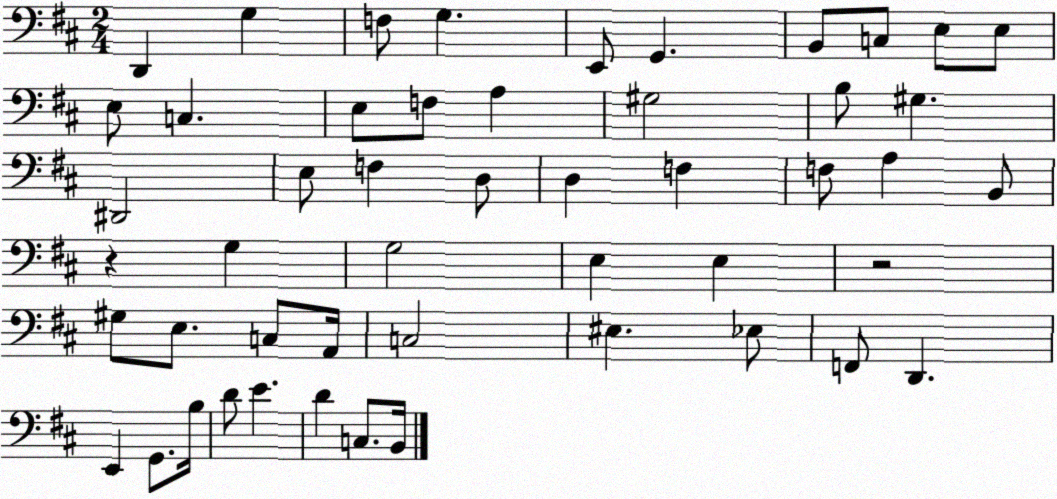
X:1
T:
M:2/4
L:1/8
K:D clef=bass
D,,2 G,2 | =F, G,3 | E,, G,,3 | B,, =C, E, E, |
E, =C,3 | E, =F, A,2 | ^G,4 | B, ^G,3 |
^D,,4 | E, =F,2 D, | D,2 =F,2 | =F, A,2 B,, |
z2 G,2 | G,4 | E,2 E,2 | z4 |
^G, E,3/2 =C, A,,/2 | =C,4 | ^E,3 _E, | =F,, D,,3 |
E,,2 G,,3/2 B,/2 | D E3 | D2 =C,3/2 B,,/2 |]